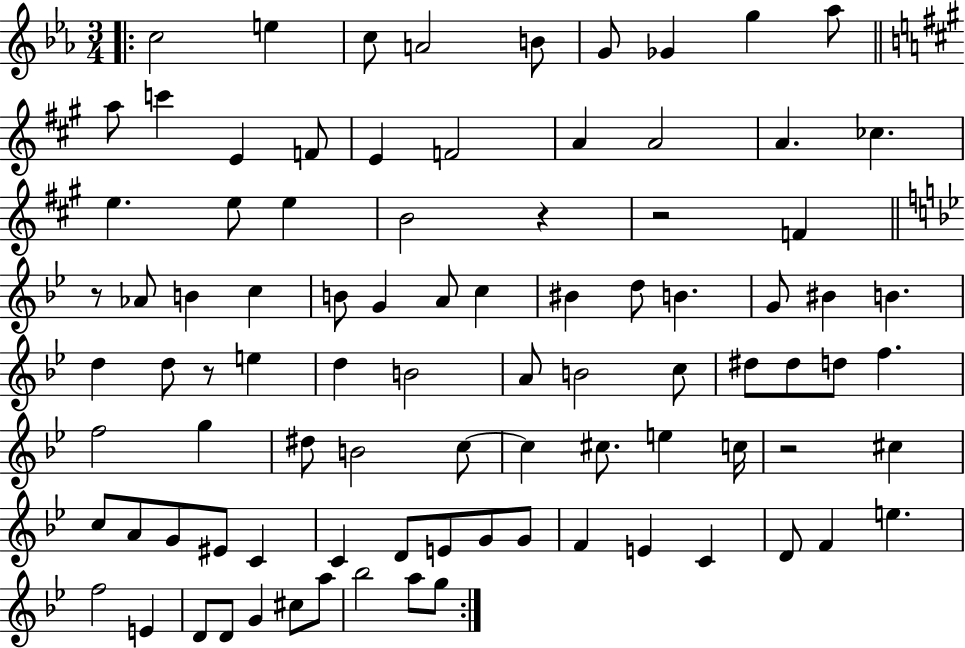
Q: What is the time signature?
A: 3/4